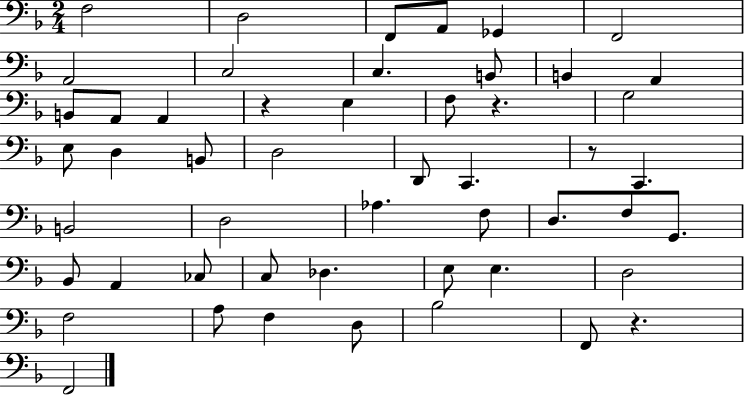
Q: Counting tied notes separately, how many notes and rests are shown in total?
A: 51